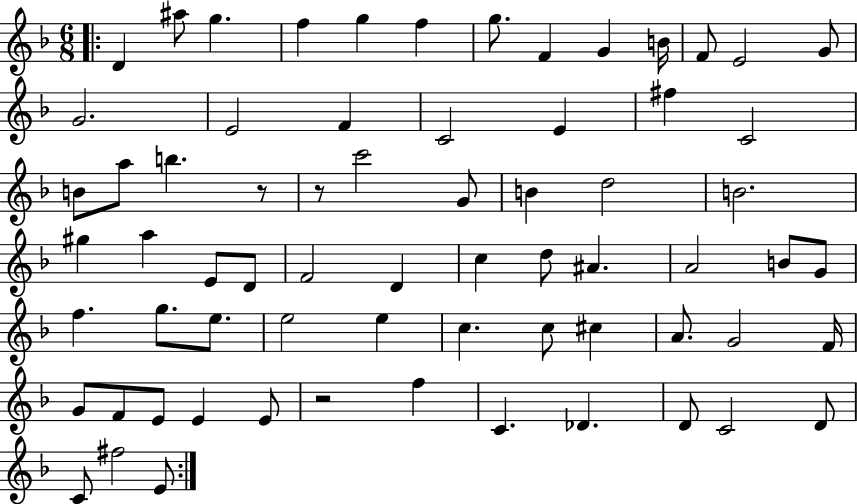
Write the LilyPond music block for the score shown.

{
  \clef treble
  \numericTimeSignature
  \time 6/8
  \key f \major
  \repeat volta 2 { \bar ".|:" d'4 ais''8 g''4. | f''4 g''4 f''4 | g''8. f'4 g'4 b'16 | f'8 e'2 g'8 | \break g'2. | e'2 f'4 | c'2 e'4 | fis''4 c'2 | \break b'8 a''8 b''4. r8 | r8 c'''2 g'8 | b'4 d''2 | b'2. | \break gis''4 a''4 e'8 d'8 | f'2 d'4 | c''4 d''8 ais'4. | a'2 b'8 g'8 | \break f''4. g''8. e''8. | e''2 e''4 | c''4. c''8 cis''4 | a'8. g'2 f'16 | \break g'8 f'8 e'8 e'4 e'8 | r2 f''4 | c'4. des'4. | d'8 c'2 d'8 | \break c'8 fis''2 e'8 | }
}